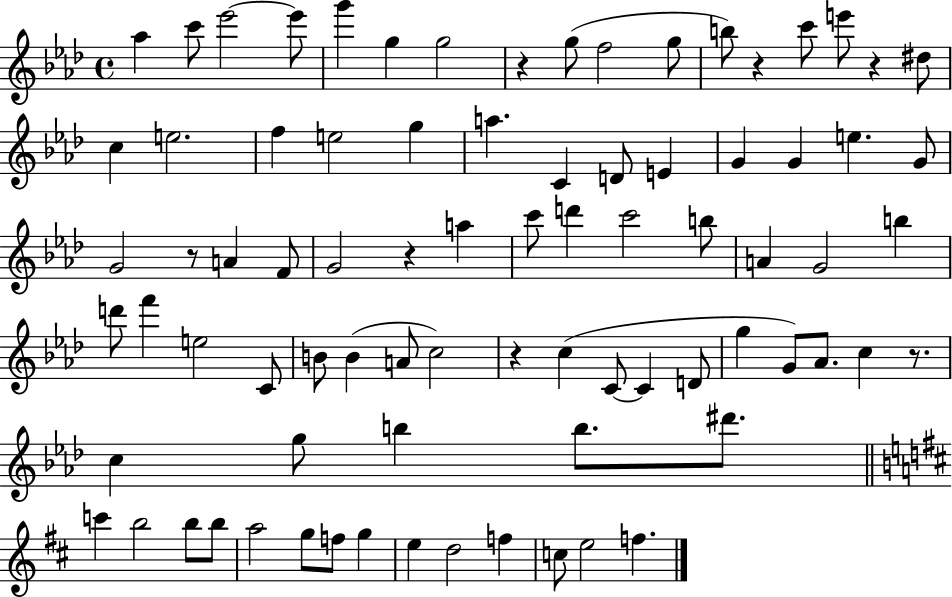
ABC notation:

X:1
T:
M:C
L:1/8
K:Ab
a2 c' e'4- e' | g'2 g2 g4 | z2 (g f4 g | =b) z2 c' =e' z2 ^d |
c2 =e6 | f2 =e4 g2 | =a3 C2 =D =E2 | G2 G2 =e3 G |
G4 z =A2 F | G4 z2 =a2 | c' =d'2 c'4 =b | =A2 G4 =b2 |
=d' f'2 =e4 C | =B (=B2 =A c4) | z2 (c2 C- C2 =D | g2 G) A3/2 c2 z3/2 |
c2 g =b2 =b3/2 ^d'3/2 ||
K:D
=c'2 b4 b b | a4 g =f g2 | e2 d4 =f2 | =c e4 =f3 |]